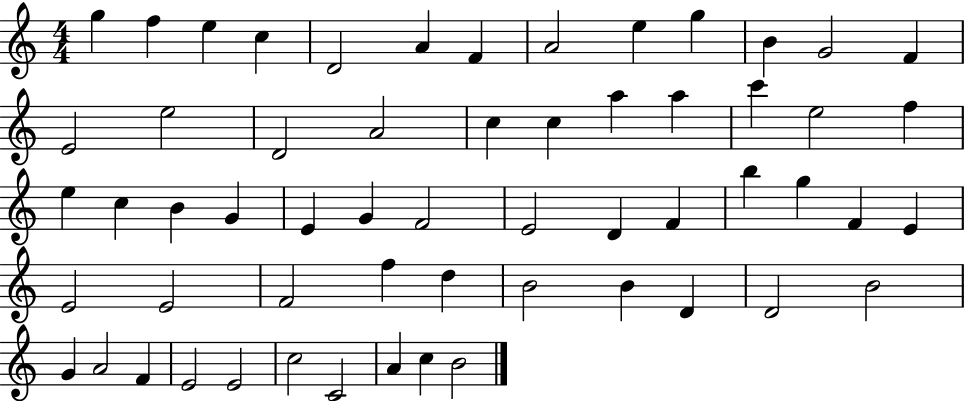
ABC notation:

X:1
T:
M:4/4
L:1/8
K:C
g2 f2 e2 c2 | D4 A2 F2 | A4 e2 g2 | B2 G4 F2 |
E4 e4 | D4 A4 | c2 c2 a2 a2 | c'2 e4 f2 |
e2 c2 B2 G2 | E2 G2 F4 | E4 D2 F2 | b2 g2 F2 E2 |
E4 E4 | F4 f2 d2 | B4 B2 D2 | D4 B4 |
G2 A4 F2 | E4 E4 | c4 C4 | A2 c2 B4 |]